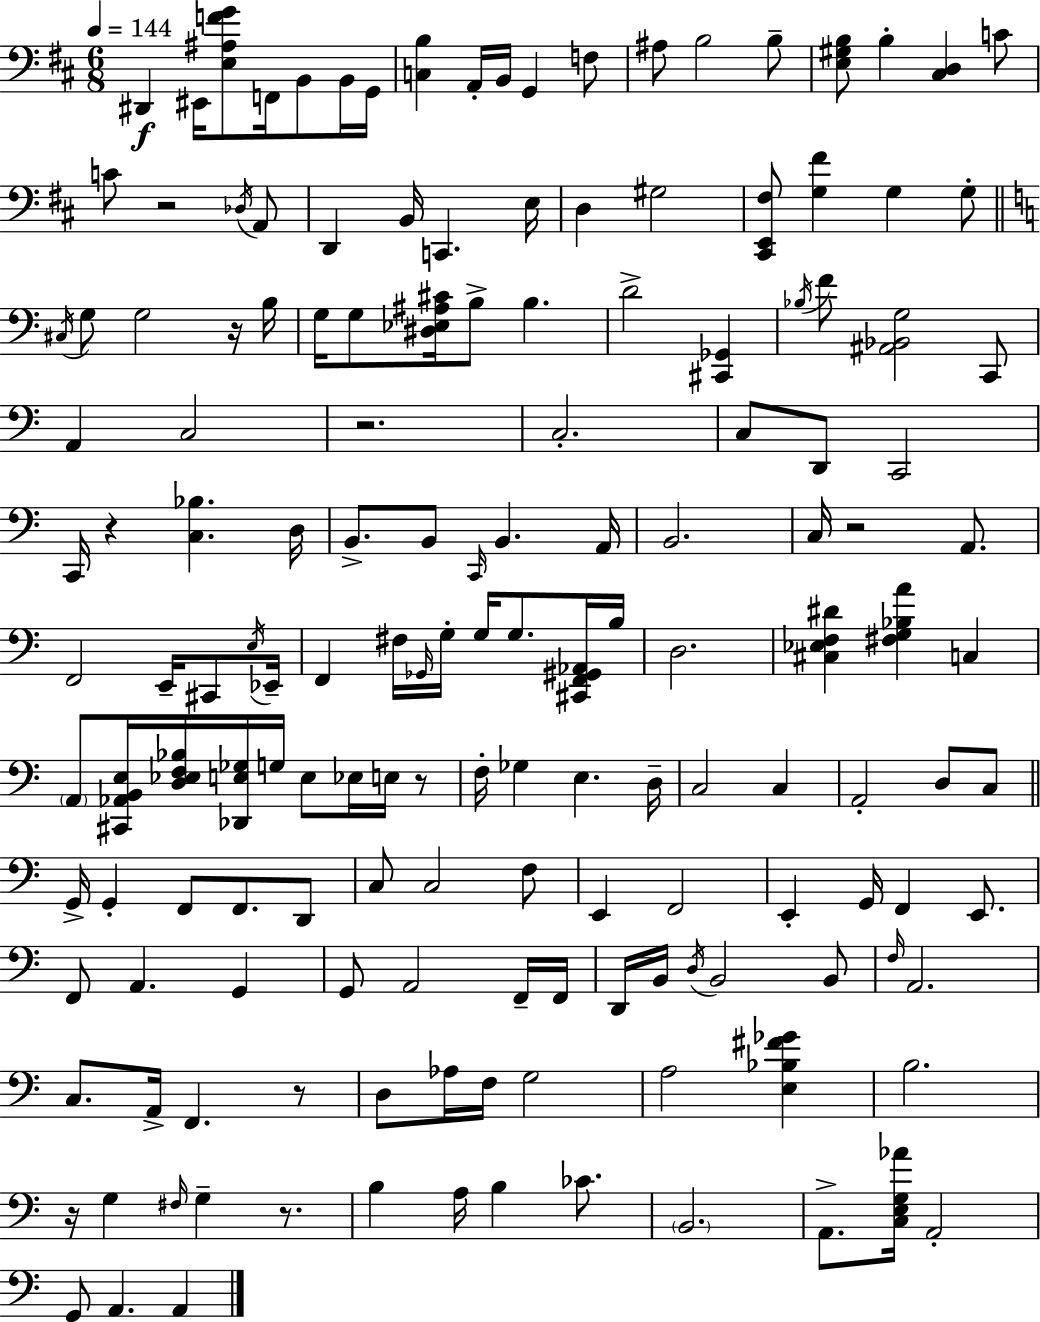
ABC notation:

X:1
T:
M:6/8
L:1/8
Q:1/4=144
K:D clef=bass
!f!^D,,2 ^E,,/2 [=E,^A,=FG] =F,,/2 B,, B,,/2 G,,/2 | [=C,B,]2 .A,,/2 B,,/2 G,,2 =F, | ^A, B,4 !tenuto!B, | [E,^G,B,] .B,2 [C,D,]2 =C |
=C z4 {/_D,/2} A,, | D,,2 B,,/2 =C,,3 E,/2 | D,2 ^G,4 | [C,,E,,F,] [G,F]2 G,2 .G, ||
K:C clef=bass
{/^C,/2} G, G,4 z/2 B,/2 | G,/2 G, [^D,_E,^A,^C]/2 !accent!B, B,3 | !accent!D4 [^C,,_G,,]2 | {/_B,/2} F [^A,,_B,,G,]4 C,, |
A,,2 C,4 | z6 | .C,6 | C, D,, C,,4 |
C,,/2 z2 [C,_B,]3 D,/2 | !accent!B,,3/2 B,, {C,,/2} B,,3 A,,/2 | B,,6 | C,/2 z4 A,,3/2 |
F,,4 !tenuto!E,,/2 ^C,, {/E,/2} !tenuto!_E,,/2 | F,,2 ^F,/2 {_G,,/2} .=G,/2 =G,/2 =G,3/2 [^C,,=F,,^G,,_A,,]/2 B,/2 | D,6 | [^C,_E,F,^D]2 [^F,G,_B,A]2 =C,2 |
A,, [^C,,_A,,B,,E,]/2 [D,_E,F,_B,]/2 [_D,,=E,_G,]/2 =G,/2 =E, _E,/2 =E,/2 z | .F,/2 _G,2 E,3 !tenuto!D,/2 | C,4 C,2 | .A,,4 D, C, ||
K:C clef=bass
!accent!G,,/2 .G,,2 F,, F,,3/2 D,, | C, C,4 F, | E,,2 F,,4 | .E,,2 G,,/2 F,,2 E,,3/2 |
F,, A,,3 G,,2 | G,, A,,4 !tenuto!F,,/2 F,,/2 | D,,/2 B,,/2 {/D,/2} B,,4 B,, | {F,/2} A,,6 |
C,3/2 !accent!A,,/2 F,,3 z | D, _A,/2 F,/2 G,4 | A,4 [E,_B,^F_G]2 | B,6 |
z/2 G,2 {^F,/2} !tenuto!G,2 z3/2 | B,2 A,/2 B,2 _C3/2 | B,,6 | !accent!A,,3/2 [C,E,G,_A]/2 .=A,,4 |
G,, A,,3 A,,2 |]